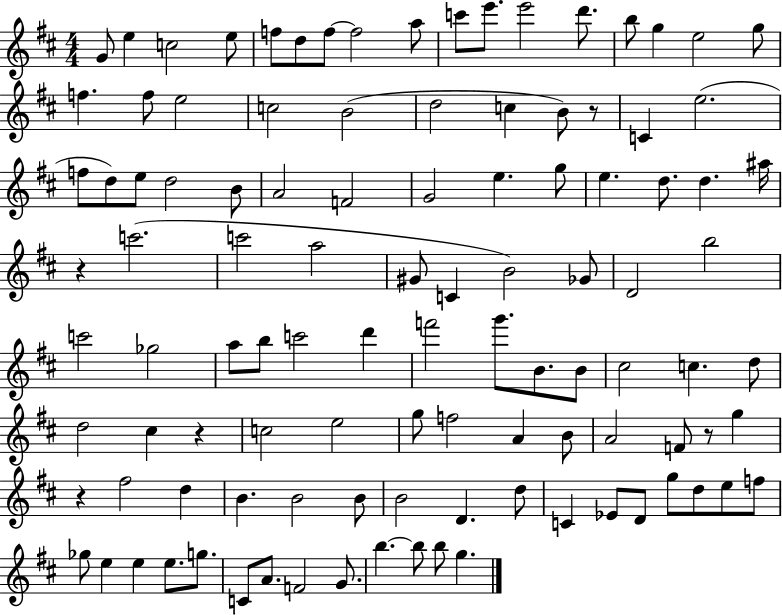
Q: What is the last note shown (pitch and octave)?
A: G5